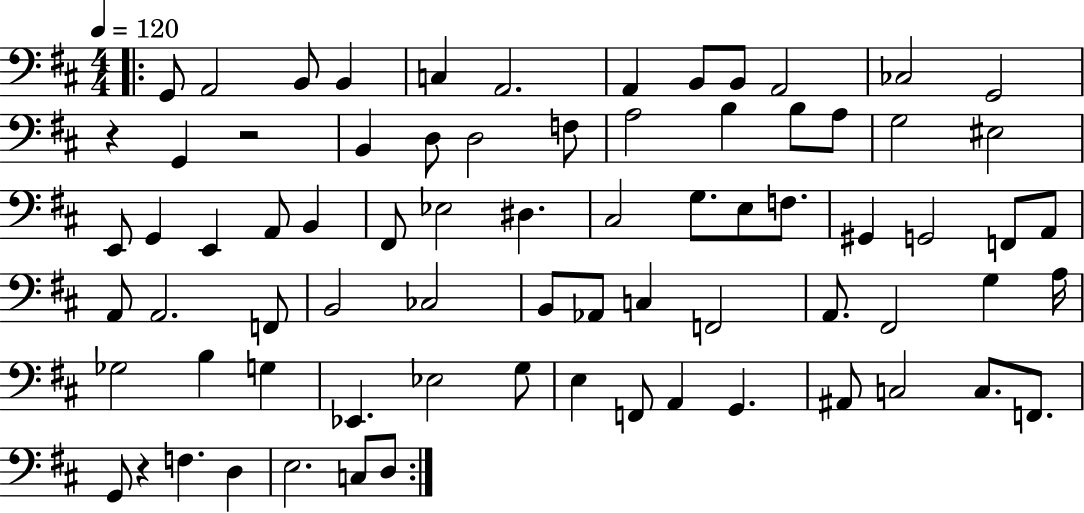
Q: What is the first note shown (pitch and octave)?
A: G2